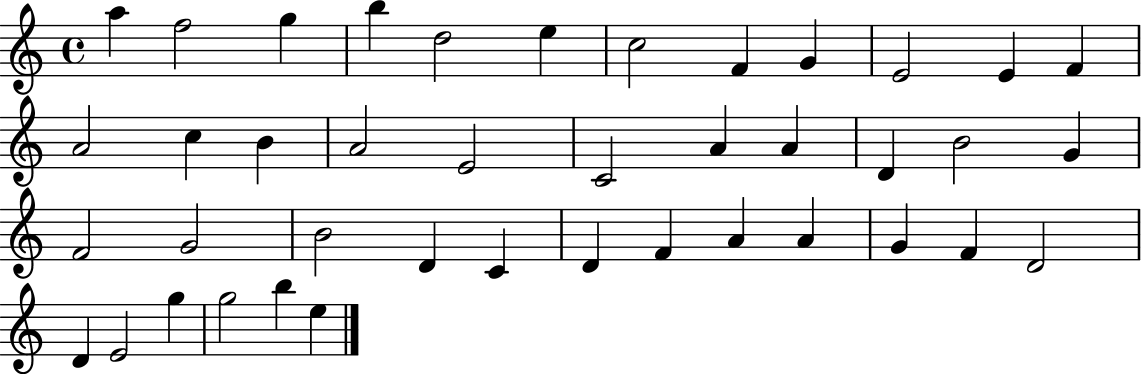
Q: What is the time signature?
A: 4/4